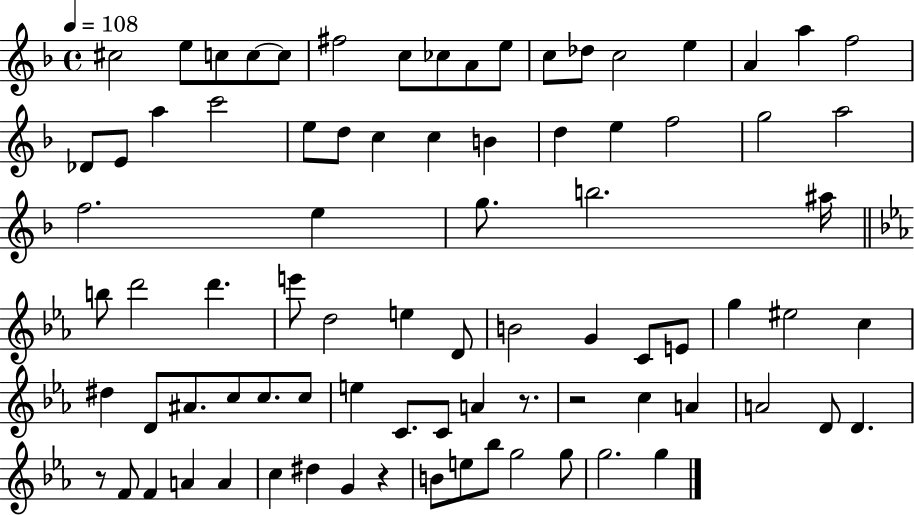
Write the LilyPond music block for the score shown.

{
  \clef treble
  \time 4/4
  \defaultTimeSignature
  \key f \major
  \tempo 4 = 108
  cis''2 e''8 c''8 c''8~ c''8 | fis''2 c''8 ces''8 a'8 e''8 | c''8 des''8 c''2 e''4 | a'4 a''4 f''2 | \break des'8 e'8 a''4 c'''2 | e''8 d''8 c''4 c''4 b'4 | d''4 e''4 f''2 | g''2 a''2 | \break f''2. e''4 | g''8. b''2. ais''16 | \bar "||" \break \key ees \major b''8 d'''2 d'''4. | e'''8 d''2 e''4 d'8 | b'2 g'4 c'8 e'8 | g''4 eis''2 c''4 | \break dis''4 d'8 ais'8. c''8 c''8. c''8 | e''4 c'8. c'8 a'4 r8. | r2 c''4 a'4 | a'2 d'8 d'4. | \break r8 f'8 f'4 a'4 a'4 | c''4 dis''4 g'4 r4 | b'8 e''8 bes''8 g''2 g''8 | g''2. g''4 | \break \bar "|."
}